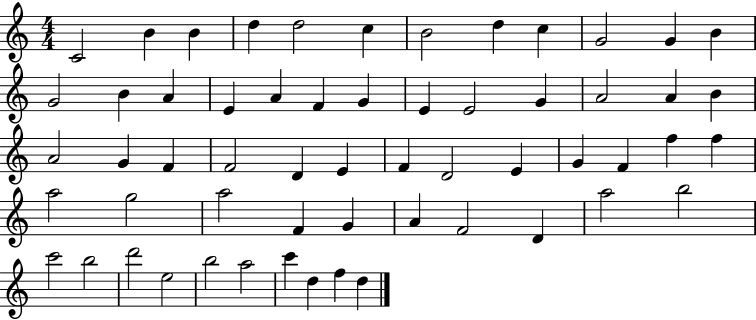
X:1
T:
M:4/4
L:1/8
K:C
C4 B2 B2 | d2 d4 c2 | B4 d2 c2 | G4 G2 B2 |
G4 B2 A2 | E2 A2 F2 G2 | E2 E4 G2 | A4 A2 B2 |
A4 G2 F2 | F4 D2 E2 | F2 D4 E2 | G2 F2 f2 f2 |
a4 g4 | a4 F2 G2 | A2 F4 D2 | a4 b4 |
c'4 b4 | d'4 e4 | b4 a4 | c'2 d2 f2 d2 |]